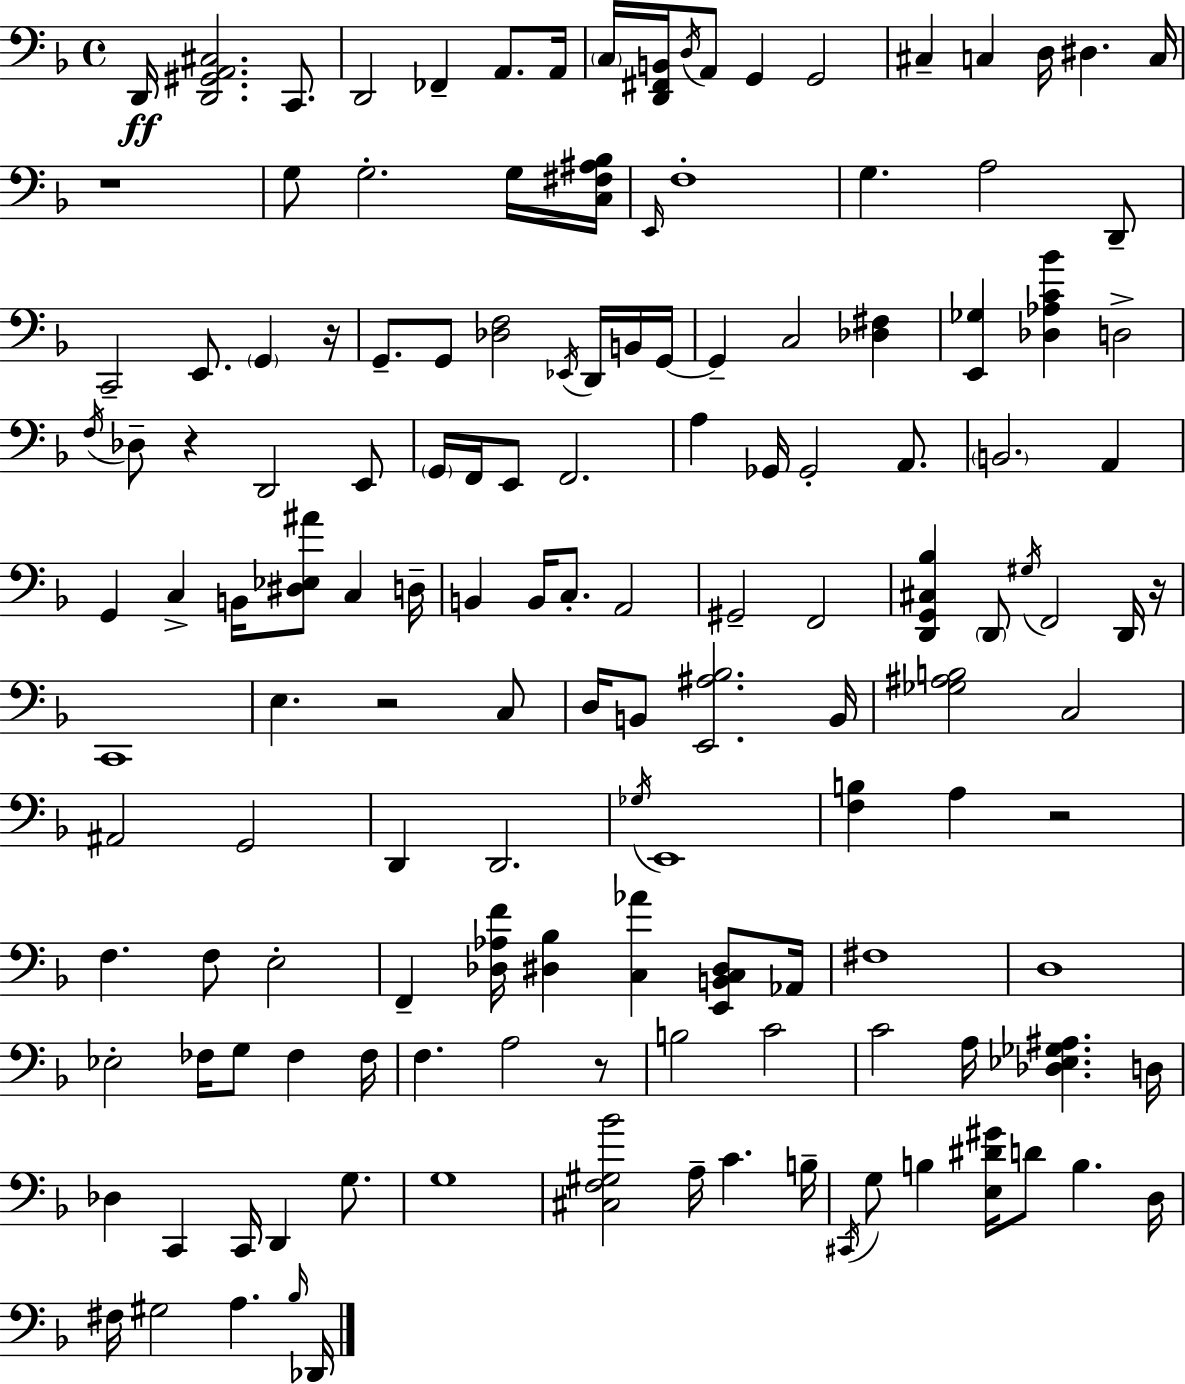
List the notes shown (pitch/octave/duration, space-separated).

D2/s [D2,G#2,A2,C#3]/h. C2/e. D2/h Fb2/q A2/e. A2/s C3/s [D2,F#2,B2]/s {D3/s} A2/e G2/q G2/h C#3/q C3/q D3/s D#3/q. C3/s R/w G3/e G3/h. G3/s [C3,F#3,A#3,Bb3]/s {E2/s} F3/w G3/q. A3/h D2/e C2/h E2/e. G2/q R/s G2/e. G2/e [Db3,F3]/h {Eb2/s} D2/s B2/s G2/s G2/q C3/h [Db3,F#3]/q [E2,Gb3]/q [Db3,Ab3,C4,Bb4]/q D3/h {F3/s} Db3/e R/q D2/h E2/e G2/s F2/s E2/e F2/h. A3/q Gb2/s Gb2/h A2/e. B2/h. A2/q G2/q C3/q B2/s [D#3,Eb3,A#4]/e C3/q D3/s B2/q B2/s C3/e. A2/h G#2/h F2/h [D2,G2,C#3,Bb3]/q D2/e {G#3/s} F2/h D2/s R/s C2/w E3/q. R/h C3/e D3/s B2/e [E2,A#3,Bb3]/h. B2/s [Gb3,A#3,B3]/h C3/h A#2/h G2/h D2/q D2/h. {Gb3/s} E2/w [F3,B3]/q A3/q R/h F3/q. F3/e E3/h F2/q [Db3,Ab3,F4]/s [D#3,Bb3]/q [C3,Ab4]/q [E2,B2,C3,D#3]/e Ab2/s F#3/w D3/w Eb3/h Fb3/s G3/e Fb3/q Fb3/s F3/q. A3/h R/e B3/h C4/h C4/h A3/s [Db3,Eb3,Gb3,A#3]/q. D3/s Db3/q C2/q C2/s D2/q G3/e. G3/w [C#3,F3,G#3,Bb4]/h A3/s C4/q. B3/s {C#2/s} G3/e B3/q [E3,D#4,G#4]/s D4/e B3/q. D3/s F#3/s G#3/h A3/q. {Bb3/s} Db2/s